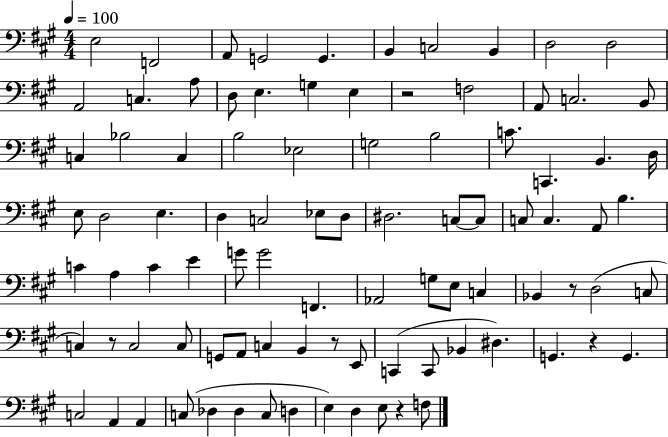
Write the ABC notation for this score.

X:1
T:
M:4/4
L:1/8
Q:1/4=100
K:A clef=bass
E,4 =F,,4 | A,, =G,,4 =G,,3 | B,,2 =C,4 B,,2 | D,4 D,4 |
A,,4 =C,3 A, | D, E,3 =G,2 E,2 | z4 =F,4 | A,, =C,6 B,, |
=C,2 _B,4 =C,2 | B,4 _E,4 | =G,4 B,4 | =C3/2 =C,,3 B,,3 D,/2 |
E, D,4 E,3 | D,2 =C,4 _E, D, | ^D,6 =C,- =C, | =C, =C,3 A,, B,3 |
=C2 A,2 =C2 E2 | =G =G4 =F,,3 | _A,,4 =G, E, =C,2 | _B,,2 z (D,4 =C, |
=C,2) z =C,4 =C, | =G,, A,, =C,2 B,,2 z E,, | (=C,,2 =C,, _B,,2 ^D,3) | =G,,3 z2 =G,,3 |
=C,4 A,,2 A,,2 | (=C, _D,2 _D,2 =C, =D,2 | E,2) D,2 E, z2 =F, |]